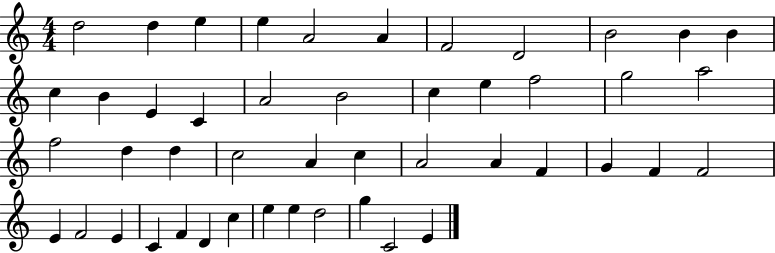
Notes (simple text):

D5/h D5/q E5/q E5/q A4/h A4/q F4/h D4/h B4/h B4/q B4/q C5/q B4/q E4/q C4/q A4/h B4/h C5/q E5/q F5/h G5/h A5/h F5/h D5/q D5/q C5/h A4/q C5/q A4/h A4/q F4/q G4/q F4/q F4/h E4/q F4/h E4/q C4/q F4/q D4/q C5/q E5/q E5/q D5/h G5/q C4/h E4/q